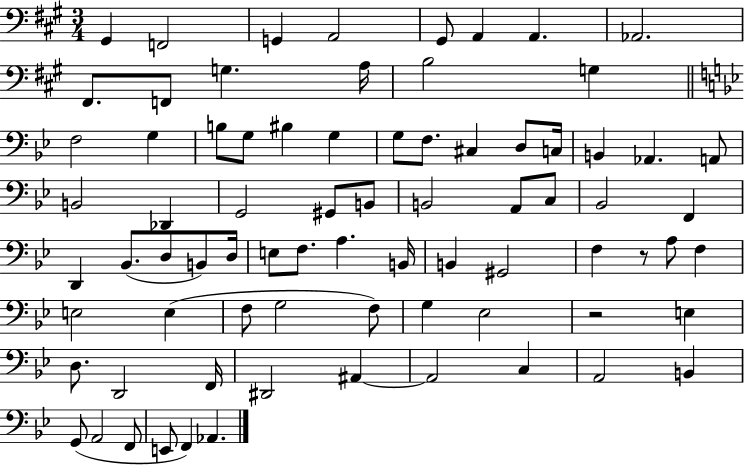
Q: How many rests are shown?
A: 2